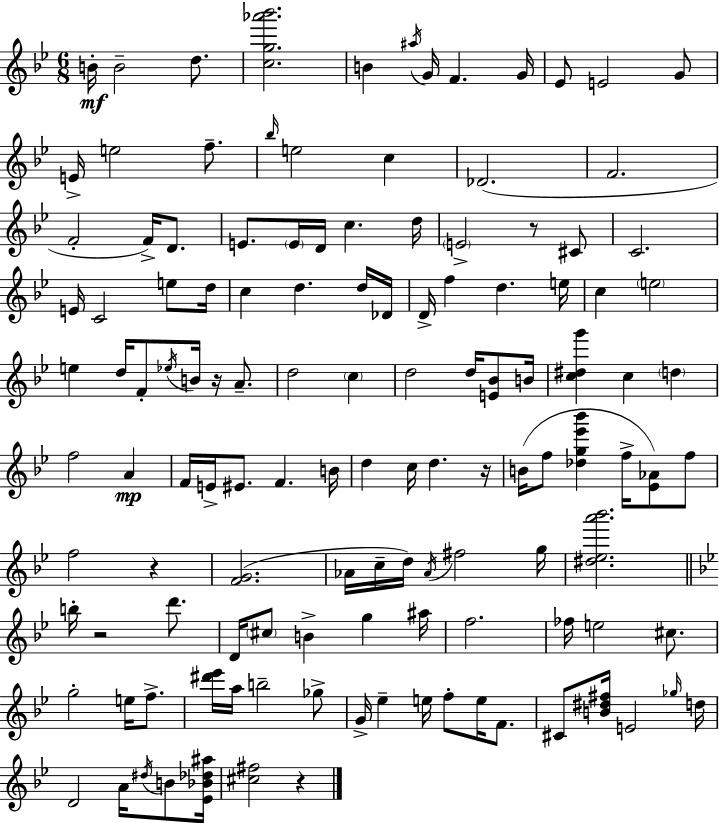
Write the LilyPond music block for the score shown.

{
  \clef treble
  \numericTimeSignature
  \time 6/8
  \key bes \major
  b'16-.\mf b'2-- d''8. | <c'' g'' aes''' bes'''>2. | b'4 \acciaccatura { ais''16 } g'16 f'4. g'16 | ees'8 e'2 g'8 | \break e'16-> e''2 f''8.-- | \grace { bes''16 } e''2 c''4 | des'2.( | f'2. | \break f'2-. f'16->) d'8. | e'8. \parenthesize e'16 d'16 c''4. d''16 | \parenthesize e'2-> r8 cis'8 | c'2. | \break e'16 c'2 e''8 d''16 | c''4 d''4. d''16 des'16 | d'16-> f''4 d''4. e''16 | c''4 \parenthesize e''2 | \break e''4 d''16 f'8-. \acciaccatura { ees''16 } b'16 r16 a'8.-- | d''2 \parenthesize c''4 | d''2 d''16 <e' bes'>8 b'16 | <c'' dis'' g'''>4 c''4 \parenthesize d''4 | \break f''2 a'4\mp | f'16 e'16-> eis'8. f'4. b'16 | d''4 c''16 d''4. r16 | b'16( f''8 <des'' g'' ees''' bes'''>4 f''16-> <ees' aes'>8) f''8 | \break f''2 r4 | <f' g'>2.( | aes'16 c''16-- d''16) \acciaccatura { aes'16 } fis''2 g''16 | <dis'' ees'' a''' bes'''>2. | \break \bar "||" \break \key bes \major b''16-. r2 d'''8. | d'16 \parenthesize cis''8 b'4-> g''4 ais''16 | f''2. | fes''16 e''2 cis''8. | \break g''2-. e''16 f''8.-> | <dis''' ees'''>16 a''16 b''2-- ges''8-> | g'16-> ees''4-- e''16 f''8-. e''16 f'8. | cis'8 <b' dis'' fis''>16 e'2 \grace { ges''16 } d''16 | \break d'2 a'16 \acciaccatura { dis''16 } b'8 <ees' bes' des'' ais''>16 | <cis'' fis''>2 r4 | \bar "|."
}